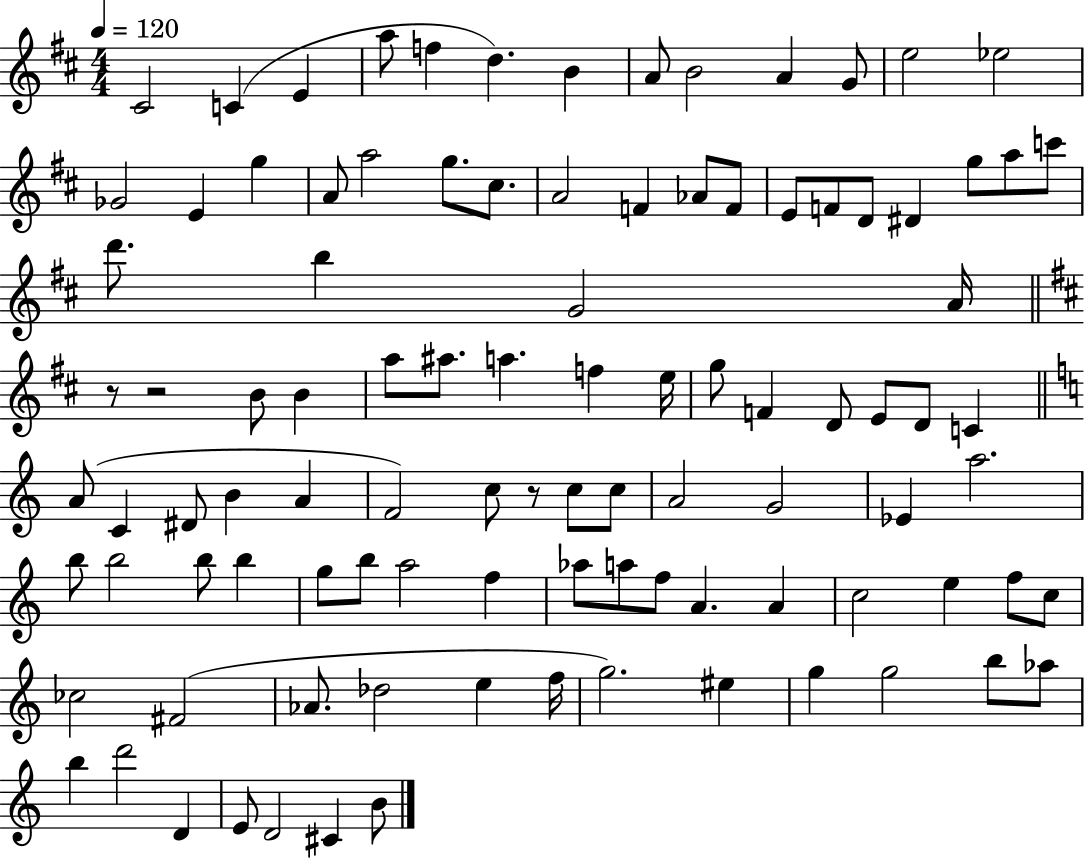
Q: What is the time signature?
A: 4/4